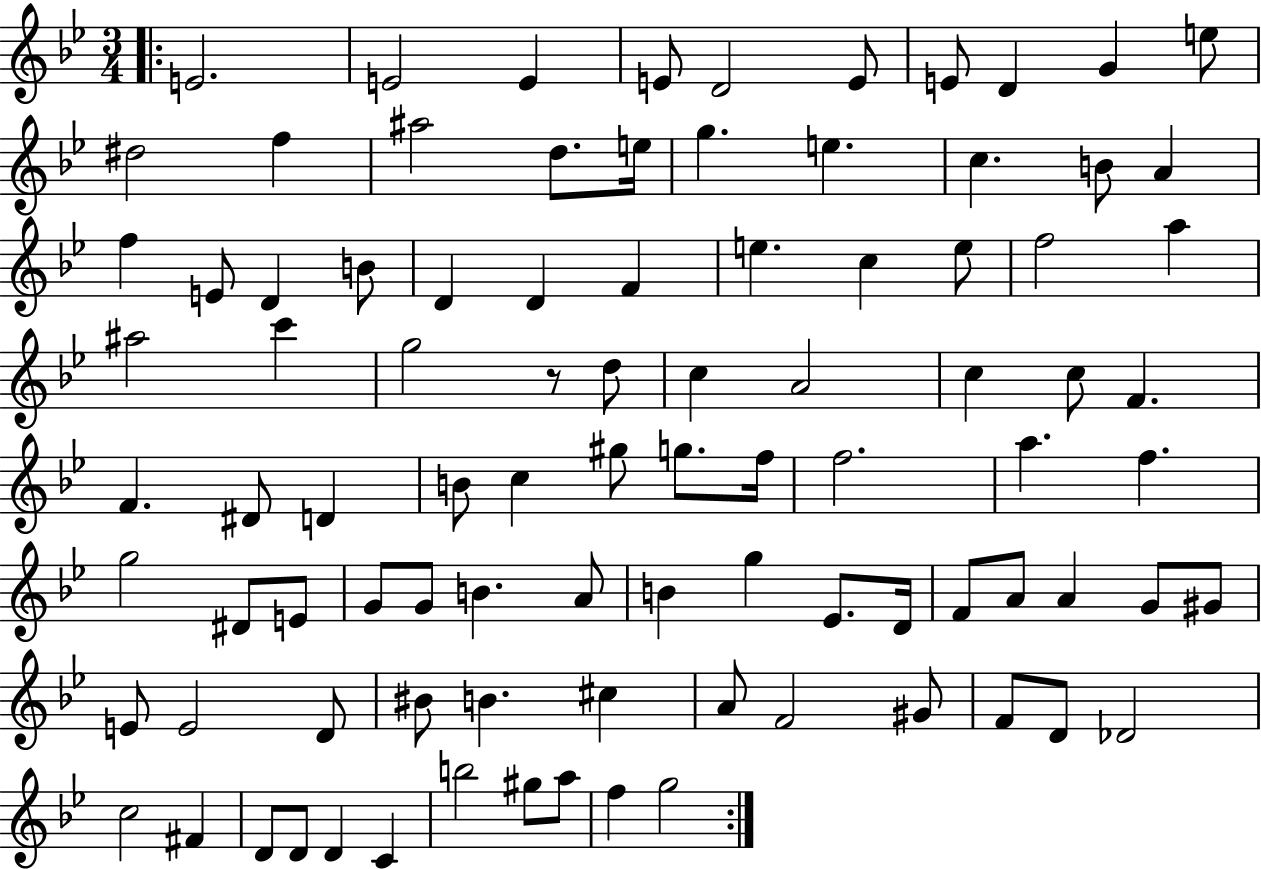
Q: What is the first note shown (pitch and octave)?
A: E4